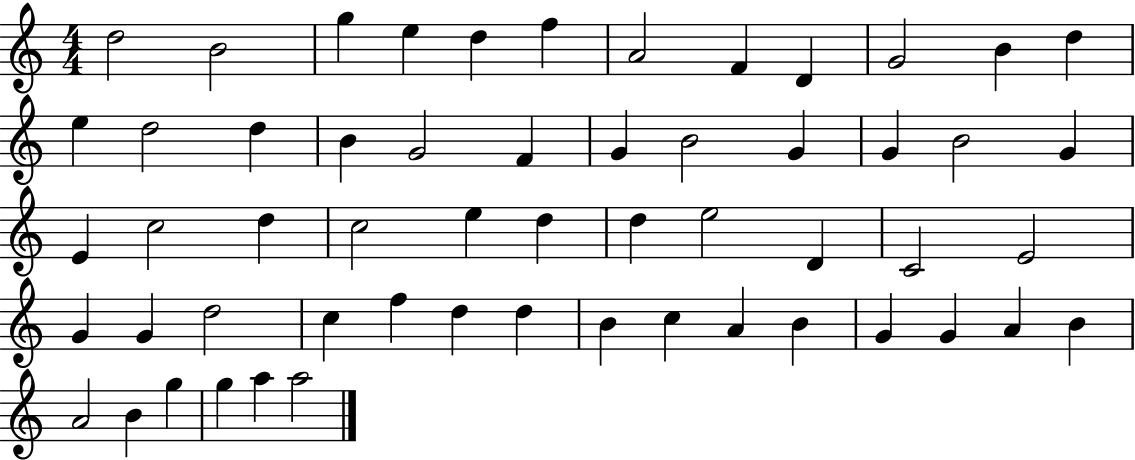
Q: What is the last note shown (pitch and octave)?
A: A5